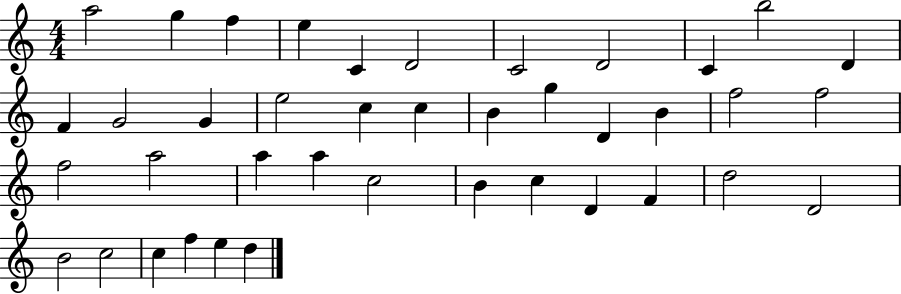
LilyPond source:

{
  \clef treble
  \numericTimeSignature
  \time 4/4
  \key c \major
  a''2 g''4 f''4 | e''4 c'4 d'2 | c'2 d'2 | c'4 b''2 d'4 | \break f'4 g'2 g'4 | e''2 c''4 c''4 | b'4 g''4 d'4 b'4 | f''2 f''2 | \break f''2 a''2 | a''4 a''4 c''2 | b'4 c''4 d'4 f'4 | d''2 d'2 | \break b'2 c''2 | c''4 f''4 e''4 d''4 | \bar "|."
}